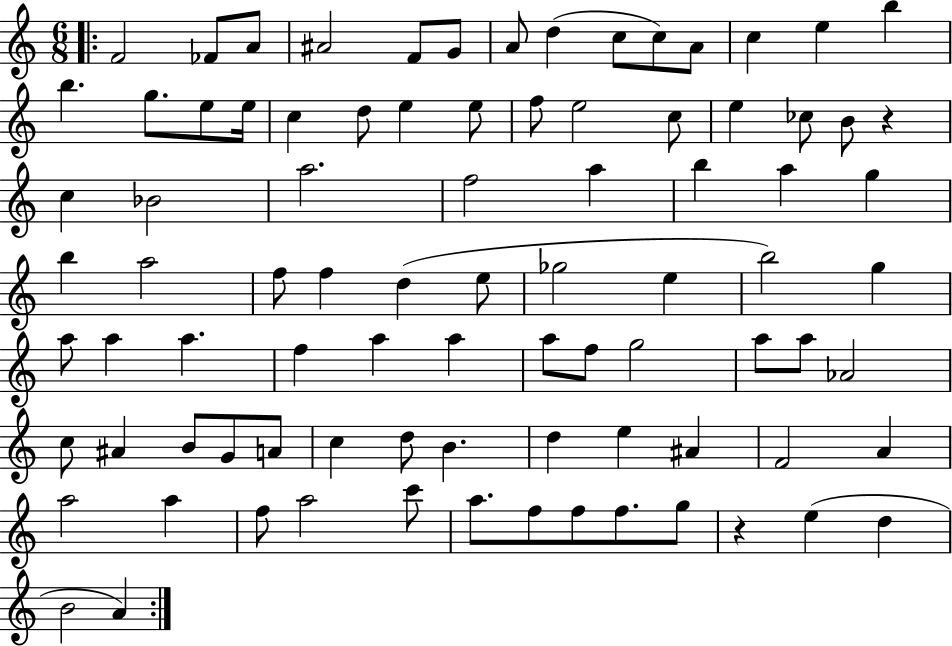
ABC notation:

X:1
T:
M:6/8
L:1/8
K:C
|: F4 _F A | ^A4 F G | A (d2 c c) A | c2 e2 b2 |
b3 g3/2 e e/2 | c2 d e2 e | f e4 c | e2 _c B z2 |
c2 _B4 | a6 | f4 a2 | b2 a2 g2 |
b2 a4 | f f2 (d2 e | _g4 e2 | b4) g2 |
a a2 a3 | f2 a2 a2 | a f g4 | a a _A4 |
c ^A2 B G =A | c2 d B3 | d2 e2 ^A2 | F4 A2 |
a4 a2 | f a4 c' | a3/2 f f f3/2 g | z2 (e2 d2 |
B4 A2) :|